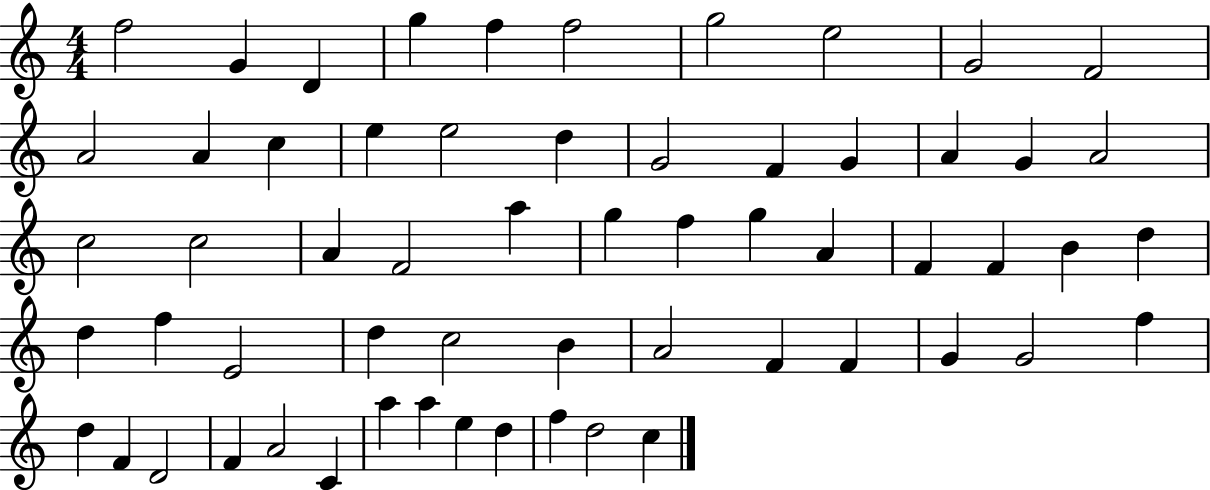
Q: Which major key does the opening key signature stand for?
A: C major